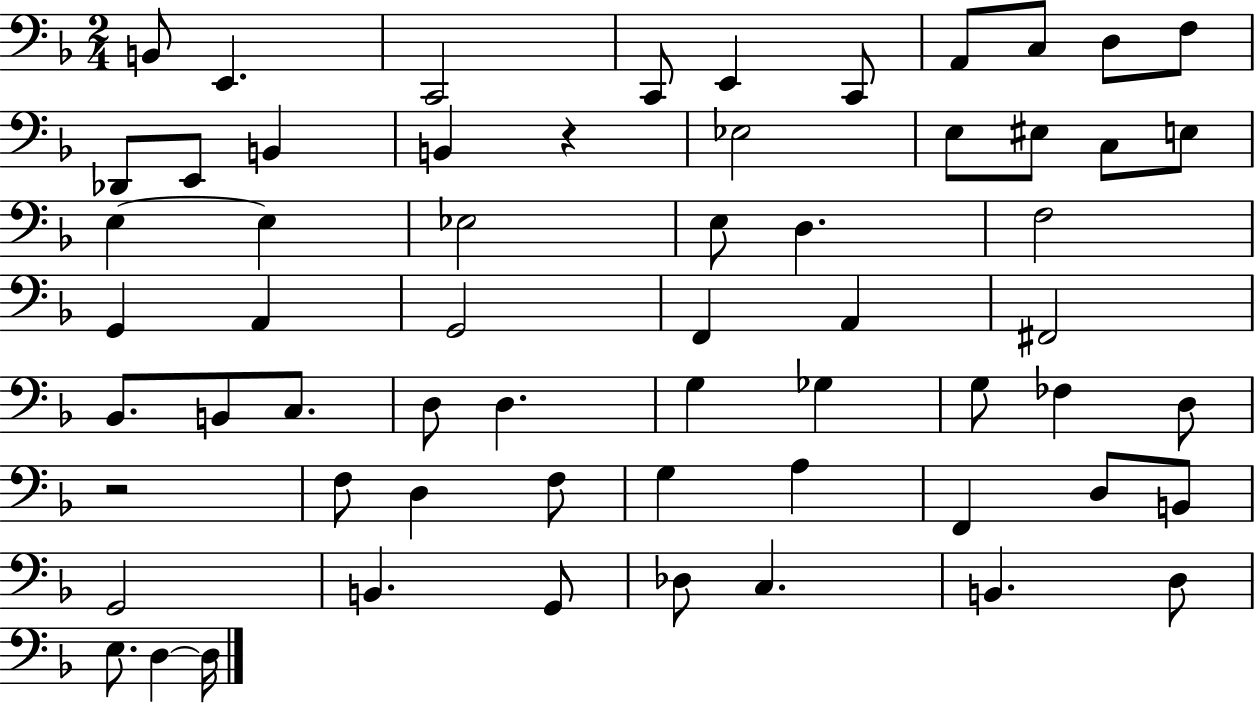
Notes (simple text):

B2/e E2/q. C2/h C2/e E2/q C2/e A2/e C3/e D3/e F3/e Db2/e E2/e B2/q B2/q R/q Eb3/h E3/e E#3/e C3/e E3/e E3/q E3/q Eb3/h E3/e D3/q. F3/h G2/q A2/q G2/h F2/q A2/q F#2/h Bb2/e. B2/e C3/e. D3/e D3/q. G3/q Gb3/q G3/e Fb3/q D3/e R/h F3/e D3/q F3/e G3/q A3/q F2/q D3/e B2/e G2/h B2/q. G2/e Db3/e C3/q. B2/q. D3/e E3/e. D3/q D3/s